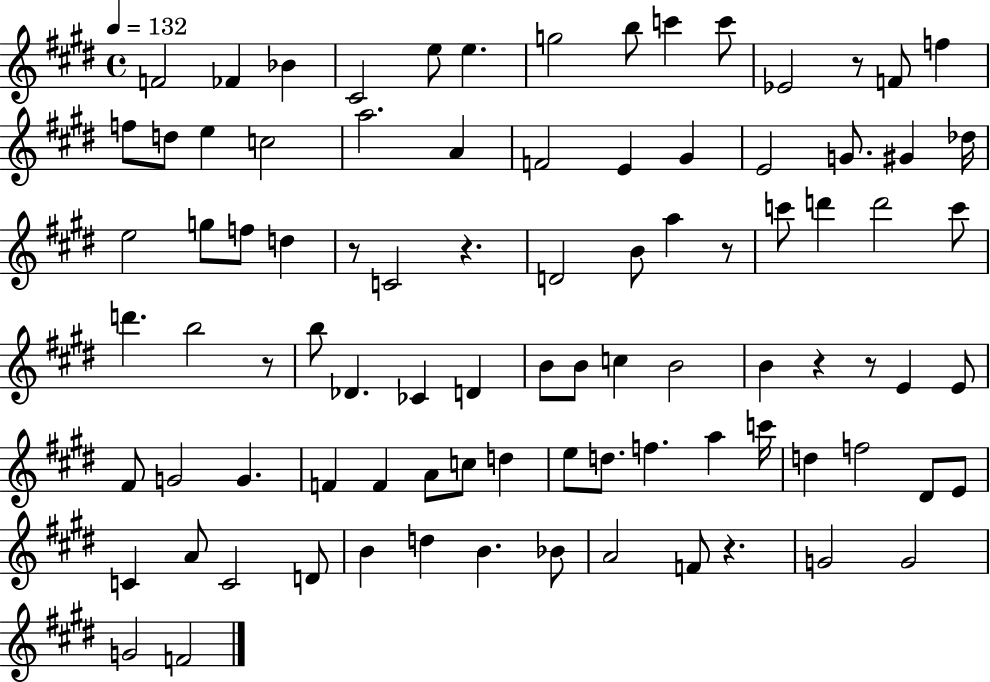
X:1
T:
M:C
L:1/8
Q:1/4=132
K:E
=F4 _F2 _B2 | C4 e e3 | =g4 b =c'2 =c' | _E4 z =F =f2 |
=f =d e2 =c4 | a6 A2 | =F4 E2 G2 | E4 =G3/2 ^G2 _d/2 |
e4 =g =f =d2 | z =C4 z3 | =D4 B a2 z | =c' =d'2 =d'4 =c' |
=d'3 b4 z | b _D3 _C2 =D2 | B B =c2 B4 | B2 z2 z E2 E |
F =G4 =G3 | =F2 =F2 A =c =d2 | e =d3/2 =f3 a2 =c'/2 | =d2 =f4 ^D E |
=C2 A =C4 =D | B2 =d2 B3 _B | A4 =F z3 | =G4 =G4 |
=G4 =F4 |]